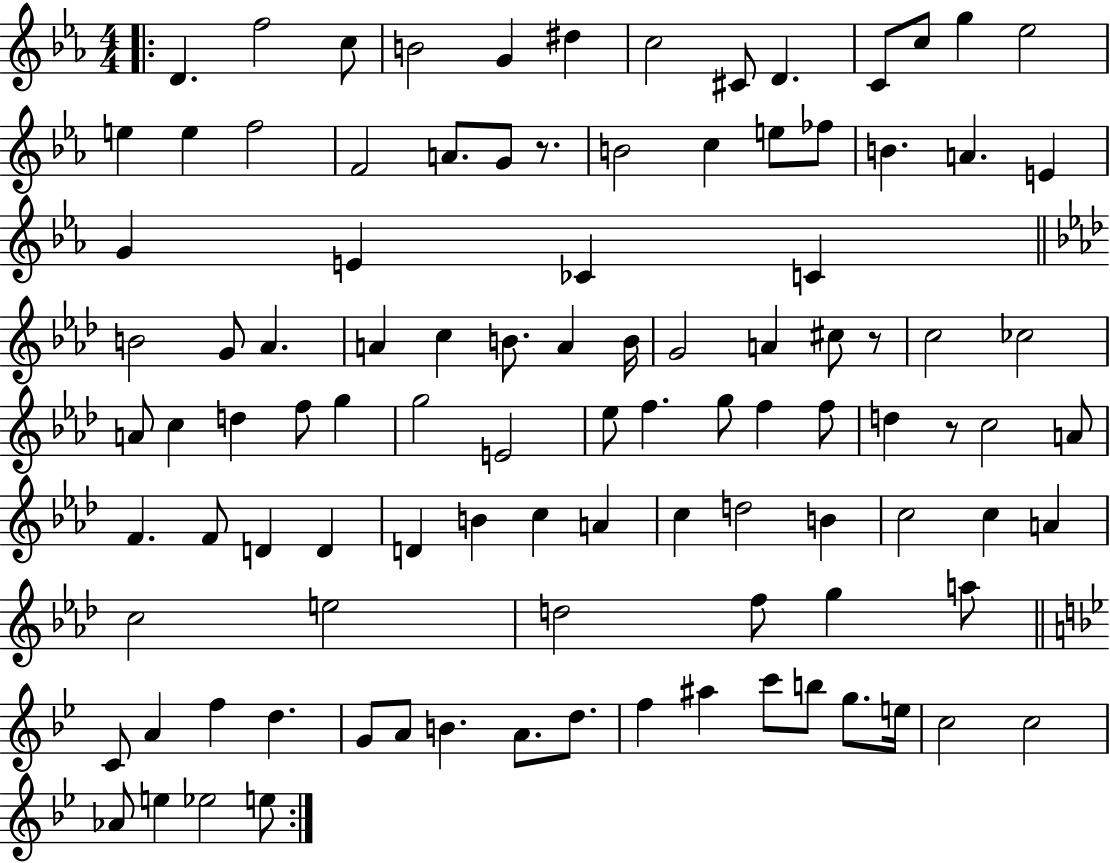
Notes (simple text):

D4/q. F5/h C5/e B4/h G4/q D#5/q C5/h C#4/e D4/q. C4/e C5/e G5/q Eb5/h E5/q E5/q F5/h F4/h A4/e. G4/e R/e. B4/h C5/q E5/e Fb5/e B4/q. A4/q. E4/q G4/q E4/q Cb4/q C4/q B4/h G4/e Ab4/q. A4/q C5/q B4/e. A4/q B4/s G4/h A4/q C#5/e R/e C5/h Cb5/h A4/e C5/q D5/q F5/e G5/q G5/h E4/h Eb5/e F5/q. G5/e F5/q F5/e D5/q R/e C5/h A4/e F4/q. F4/e D4/q D4/q D4/q B4/q C5/q A4/q C5/q D5/h B4/q C5/h C5/q A4/q C5/h E5/h D5/h F5/e G5/q A5/e C4/e A4/q F5/q D5/q. G4/e A4/e B4/q. A4/e. D5/e. F5/q A#5/q C6/e B5/e G5/e. E5/s C5/h C5/h Ab4/e E5/q Eb5/h E5/e